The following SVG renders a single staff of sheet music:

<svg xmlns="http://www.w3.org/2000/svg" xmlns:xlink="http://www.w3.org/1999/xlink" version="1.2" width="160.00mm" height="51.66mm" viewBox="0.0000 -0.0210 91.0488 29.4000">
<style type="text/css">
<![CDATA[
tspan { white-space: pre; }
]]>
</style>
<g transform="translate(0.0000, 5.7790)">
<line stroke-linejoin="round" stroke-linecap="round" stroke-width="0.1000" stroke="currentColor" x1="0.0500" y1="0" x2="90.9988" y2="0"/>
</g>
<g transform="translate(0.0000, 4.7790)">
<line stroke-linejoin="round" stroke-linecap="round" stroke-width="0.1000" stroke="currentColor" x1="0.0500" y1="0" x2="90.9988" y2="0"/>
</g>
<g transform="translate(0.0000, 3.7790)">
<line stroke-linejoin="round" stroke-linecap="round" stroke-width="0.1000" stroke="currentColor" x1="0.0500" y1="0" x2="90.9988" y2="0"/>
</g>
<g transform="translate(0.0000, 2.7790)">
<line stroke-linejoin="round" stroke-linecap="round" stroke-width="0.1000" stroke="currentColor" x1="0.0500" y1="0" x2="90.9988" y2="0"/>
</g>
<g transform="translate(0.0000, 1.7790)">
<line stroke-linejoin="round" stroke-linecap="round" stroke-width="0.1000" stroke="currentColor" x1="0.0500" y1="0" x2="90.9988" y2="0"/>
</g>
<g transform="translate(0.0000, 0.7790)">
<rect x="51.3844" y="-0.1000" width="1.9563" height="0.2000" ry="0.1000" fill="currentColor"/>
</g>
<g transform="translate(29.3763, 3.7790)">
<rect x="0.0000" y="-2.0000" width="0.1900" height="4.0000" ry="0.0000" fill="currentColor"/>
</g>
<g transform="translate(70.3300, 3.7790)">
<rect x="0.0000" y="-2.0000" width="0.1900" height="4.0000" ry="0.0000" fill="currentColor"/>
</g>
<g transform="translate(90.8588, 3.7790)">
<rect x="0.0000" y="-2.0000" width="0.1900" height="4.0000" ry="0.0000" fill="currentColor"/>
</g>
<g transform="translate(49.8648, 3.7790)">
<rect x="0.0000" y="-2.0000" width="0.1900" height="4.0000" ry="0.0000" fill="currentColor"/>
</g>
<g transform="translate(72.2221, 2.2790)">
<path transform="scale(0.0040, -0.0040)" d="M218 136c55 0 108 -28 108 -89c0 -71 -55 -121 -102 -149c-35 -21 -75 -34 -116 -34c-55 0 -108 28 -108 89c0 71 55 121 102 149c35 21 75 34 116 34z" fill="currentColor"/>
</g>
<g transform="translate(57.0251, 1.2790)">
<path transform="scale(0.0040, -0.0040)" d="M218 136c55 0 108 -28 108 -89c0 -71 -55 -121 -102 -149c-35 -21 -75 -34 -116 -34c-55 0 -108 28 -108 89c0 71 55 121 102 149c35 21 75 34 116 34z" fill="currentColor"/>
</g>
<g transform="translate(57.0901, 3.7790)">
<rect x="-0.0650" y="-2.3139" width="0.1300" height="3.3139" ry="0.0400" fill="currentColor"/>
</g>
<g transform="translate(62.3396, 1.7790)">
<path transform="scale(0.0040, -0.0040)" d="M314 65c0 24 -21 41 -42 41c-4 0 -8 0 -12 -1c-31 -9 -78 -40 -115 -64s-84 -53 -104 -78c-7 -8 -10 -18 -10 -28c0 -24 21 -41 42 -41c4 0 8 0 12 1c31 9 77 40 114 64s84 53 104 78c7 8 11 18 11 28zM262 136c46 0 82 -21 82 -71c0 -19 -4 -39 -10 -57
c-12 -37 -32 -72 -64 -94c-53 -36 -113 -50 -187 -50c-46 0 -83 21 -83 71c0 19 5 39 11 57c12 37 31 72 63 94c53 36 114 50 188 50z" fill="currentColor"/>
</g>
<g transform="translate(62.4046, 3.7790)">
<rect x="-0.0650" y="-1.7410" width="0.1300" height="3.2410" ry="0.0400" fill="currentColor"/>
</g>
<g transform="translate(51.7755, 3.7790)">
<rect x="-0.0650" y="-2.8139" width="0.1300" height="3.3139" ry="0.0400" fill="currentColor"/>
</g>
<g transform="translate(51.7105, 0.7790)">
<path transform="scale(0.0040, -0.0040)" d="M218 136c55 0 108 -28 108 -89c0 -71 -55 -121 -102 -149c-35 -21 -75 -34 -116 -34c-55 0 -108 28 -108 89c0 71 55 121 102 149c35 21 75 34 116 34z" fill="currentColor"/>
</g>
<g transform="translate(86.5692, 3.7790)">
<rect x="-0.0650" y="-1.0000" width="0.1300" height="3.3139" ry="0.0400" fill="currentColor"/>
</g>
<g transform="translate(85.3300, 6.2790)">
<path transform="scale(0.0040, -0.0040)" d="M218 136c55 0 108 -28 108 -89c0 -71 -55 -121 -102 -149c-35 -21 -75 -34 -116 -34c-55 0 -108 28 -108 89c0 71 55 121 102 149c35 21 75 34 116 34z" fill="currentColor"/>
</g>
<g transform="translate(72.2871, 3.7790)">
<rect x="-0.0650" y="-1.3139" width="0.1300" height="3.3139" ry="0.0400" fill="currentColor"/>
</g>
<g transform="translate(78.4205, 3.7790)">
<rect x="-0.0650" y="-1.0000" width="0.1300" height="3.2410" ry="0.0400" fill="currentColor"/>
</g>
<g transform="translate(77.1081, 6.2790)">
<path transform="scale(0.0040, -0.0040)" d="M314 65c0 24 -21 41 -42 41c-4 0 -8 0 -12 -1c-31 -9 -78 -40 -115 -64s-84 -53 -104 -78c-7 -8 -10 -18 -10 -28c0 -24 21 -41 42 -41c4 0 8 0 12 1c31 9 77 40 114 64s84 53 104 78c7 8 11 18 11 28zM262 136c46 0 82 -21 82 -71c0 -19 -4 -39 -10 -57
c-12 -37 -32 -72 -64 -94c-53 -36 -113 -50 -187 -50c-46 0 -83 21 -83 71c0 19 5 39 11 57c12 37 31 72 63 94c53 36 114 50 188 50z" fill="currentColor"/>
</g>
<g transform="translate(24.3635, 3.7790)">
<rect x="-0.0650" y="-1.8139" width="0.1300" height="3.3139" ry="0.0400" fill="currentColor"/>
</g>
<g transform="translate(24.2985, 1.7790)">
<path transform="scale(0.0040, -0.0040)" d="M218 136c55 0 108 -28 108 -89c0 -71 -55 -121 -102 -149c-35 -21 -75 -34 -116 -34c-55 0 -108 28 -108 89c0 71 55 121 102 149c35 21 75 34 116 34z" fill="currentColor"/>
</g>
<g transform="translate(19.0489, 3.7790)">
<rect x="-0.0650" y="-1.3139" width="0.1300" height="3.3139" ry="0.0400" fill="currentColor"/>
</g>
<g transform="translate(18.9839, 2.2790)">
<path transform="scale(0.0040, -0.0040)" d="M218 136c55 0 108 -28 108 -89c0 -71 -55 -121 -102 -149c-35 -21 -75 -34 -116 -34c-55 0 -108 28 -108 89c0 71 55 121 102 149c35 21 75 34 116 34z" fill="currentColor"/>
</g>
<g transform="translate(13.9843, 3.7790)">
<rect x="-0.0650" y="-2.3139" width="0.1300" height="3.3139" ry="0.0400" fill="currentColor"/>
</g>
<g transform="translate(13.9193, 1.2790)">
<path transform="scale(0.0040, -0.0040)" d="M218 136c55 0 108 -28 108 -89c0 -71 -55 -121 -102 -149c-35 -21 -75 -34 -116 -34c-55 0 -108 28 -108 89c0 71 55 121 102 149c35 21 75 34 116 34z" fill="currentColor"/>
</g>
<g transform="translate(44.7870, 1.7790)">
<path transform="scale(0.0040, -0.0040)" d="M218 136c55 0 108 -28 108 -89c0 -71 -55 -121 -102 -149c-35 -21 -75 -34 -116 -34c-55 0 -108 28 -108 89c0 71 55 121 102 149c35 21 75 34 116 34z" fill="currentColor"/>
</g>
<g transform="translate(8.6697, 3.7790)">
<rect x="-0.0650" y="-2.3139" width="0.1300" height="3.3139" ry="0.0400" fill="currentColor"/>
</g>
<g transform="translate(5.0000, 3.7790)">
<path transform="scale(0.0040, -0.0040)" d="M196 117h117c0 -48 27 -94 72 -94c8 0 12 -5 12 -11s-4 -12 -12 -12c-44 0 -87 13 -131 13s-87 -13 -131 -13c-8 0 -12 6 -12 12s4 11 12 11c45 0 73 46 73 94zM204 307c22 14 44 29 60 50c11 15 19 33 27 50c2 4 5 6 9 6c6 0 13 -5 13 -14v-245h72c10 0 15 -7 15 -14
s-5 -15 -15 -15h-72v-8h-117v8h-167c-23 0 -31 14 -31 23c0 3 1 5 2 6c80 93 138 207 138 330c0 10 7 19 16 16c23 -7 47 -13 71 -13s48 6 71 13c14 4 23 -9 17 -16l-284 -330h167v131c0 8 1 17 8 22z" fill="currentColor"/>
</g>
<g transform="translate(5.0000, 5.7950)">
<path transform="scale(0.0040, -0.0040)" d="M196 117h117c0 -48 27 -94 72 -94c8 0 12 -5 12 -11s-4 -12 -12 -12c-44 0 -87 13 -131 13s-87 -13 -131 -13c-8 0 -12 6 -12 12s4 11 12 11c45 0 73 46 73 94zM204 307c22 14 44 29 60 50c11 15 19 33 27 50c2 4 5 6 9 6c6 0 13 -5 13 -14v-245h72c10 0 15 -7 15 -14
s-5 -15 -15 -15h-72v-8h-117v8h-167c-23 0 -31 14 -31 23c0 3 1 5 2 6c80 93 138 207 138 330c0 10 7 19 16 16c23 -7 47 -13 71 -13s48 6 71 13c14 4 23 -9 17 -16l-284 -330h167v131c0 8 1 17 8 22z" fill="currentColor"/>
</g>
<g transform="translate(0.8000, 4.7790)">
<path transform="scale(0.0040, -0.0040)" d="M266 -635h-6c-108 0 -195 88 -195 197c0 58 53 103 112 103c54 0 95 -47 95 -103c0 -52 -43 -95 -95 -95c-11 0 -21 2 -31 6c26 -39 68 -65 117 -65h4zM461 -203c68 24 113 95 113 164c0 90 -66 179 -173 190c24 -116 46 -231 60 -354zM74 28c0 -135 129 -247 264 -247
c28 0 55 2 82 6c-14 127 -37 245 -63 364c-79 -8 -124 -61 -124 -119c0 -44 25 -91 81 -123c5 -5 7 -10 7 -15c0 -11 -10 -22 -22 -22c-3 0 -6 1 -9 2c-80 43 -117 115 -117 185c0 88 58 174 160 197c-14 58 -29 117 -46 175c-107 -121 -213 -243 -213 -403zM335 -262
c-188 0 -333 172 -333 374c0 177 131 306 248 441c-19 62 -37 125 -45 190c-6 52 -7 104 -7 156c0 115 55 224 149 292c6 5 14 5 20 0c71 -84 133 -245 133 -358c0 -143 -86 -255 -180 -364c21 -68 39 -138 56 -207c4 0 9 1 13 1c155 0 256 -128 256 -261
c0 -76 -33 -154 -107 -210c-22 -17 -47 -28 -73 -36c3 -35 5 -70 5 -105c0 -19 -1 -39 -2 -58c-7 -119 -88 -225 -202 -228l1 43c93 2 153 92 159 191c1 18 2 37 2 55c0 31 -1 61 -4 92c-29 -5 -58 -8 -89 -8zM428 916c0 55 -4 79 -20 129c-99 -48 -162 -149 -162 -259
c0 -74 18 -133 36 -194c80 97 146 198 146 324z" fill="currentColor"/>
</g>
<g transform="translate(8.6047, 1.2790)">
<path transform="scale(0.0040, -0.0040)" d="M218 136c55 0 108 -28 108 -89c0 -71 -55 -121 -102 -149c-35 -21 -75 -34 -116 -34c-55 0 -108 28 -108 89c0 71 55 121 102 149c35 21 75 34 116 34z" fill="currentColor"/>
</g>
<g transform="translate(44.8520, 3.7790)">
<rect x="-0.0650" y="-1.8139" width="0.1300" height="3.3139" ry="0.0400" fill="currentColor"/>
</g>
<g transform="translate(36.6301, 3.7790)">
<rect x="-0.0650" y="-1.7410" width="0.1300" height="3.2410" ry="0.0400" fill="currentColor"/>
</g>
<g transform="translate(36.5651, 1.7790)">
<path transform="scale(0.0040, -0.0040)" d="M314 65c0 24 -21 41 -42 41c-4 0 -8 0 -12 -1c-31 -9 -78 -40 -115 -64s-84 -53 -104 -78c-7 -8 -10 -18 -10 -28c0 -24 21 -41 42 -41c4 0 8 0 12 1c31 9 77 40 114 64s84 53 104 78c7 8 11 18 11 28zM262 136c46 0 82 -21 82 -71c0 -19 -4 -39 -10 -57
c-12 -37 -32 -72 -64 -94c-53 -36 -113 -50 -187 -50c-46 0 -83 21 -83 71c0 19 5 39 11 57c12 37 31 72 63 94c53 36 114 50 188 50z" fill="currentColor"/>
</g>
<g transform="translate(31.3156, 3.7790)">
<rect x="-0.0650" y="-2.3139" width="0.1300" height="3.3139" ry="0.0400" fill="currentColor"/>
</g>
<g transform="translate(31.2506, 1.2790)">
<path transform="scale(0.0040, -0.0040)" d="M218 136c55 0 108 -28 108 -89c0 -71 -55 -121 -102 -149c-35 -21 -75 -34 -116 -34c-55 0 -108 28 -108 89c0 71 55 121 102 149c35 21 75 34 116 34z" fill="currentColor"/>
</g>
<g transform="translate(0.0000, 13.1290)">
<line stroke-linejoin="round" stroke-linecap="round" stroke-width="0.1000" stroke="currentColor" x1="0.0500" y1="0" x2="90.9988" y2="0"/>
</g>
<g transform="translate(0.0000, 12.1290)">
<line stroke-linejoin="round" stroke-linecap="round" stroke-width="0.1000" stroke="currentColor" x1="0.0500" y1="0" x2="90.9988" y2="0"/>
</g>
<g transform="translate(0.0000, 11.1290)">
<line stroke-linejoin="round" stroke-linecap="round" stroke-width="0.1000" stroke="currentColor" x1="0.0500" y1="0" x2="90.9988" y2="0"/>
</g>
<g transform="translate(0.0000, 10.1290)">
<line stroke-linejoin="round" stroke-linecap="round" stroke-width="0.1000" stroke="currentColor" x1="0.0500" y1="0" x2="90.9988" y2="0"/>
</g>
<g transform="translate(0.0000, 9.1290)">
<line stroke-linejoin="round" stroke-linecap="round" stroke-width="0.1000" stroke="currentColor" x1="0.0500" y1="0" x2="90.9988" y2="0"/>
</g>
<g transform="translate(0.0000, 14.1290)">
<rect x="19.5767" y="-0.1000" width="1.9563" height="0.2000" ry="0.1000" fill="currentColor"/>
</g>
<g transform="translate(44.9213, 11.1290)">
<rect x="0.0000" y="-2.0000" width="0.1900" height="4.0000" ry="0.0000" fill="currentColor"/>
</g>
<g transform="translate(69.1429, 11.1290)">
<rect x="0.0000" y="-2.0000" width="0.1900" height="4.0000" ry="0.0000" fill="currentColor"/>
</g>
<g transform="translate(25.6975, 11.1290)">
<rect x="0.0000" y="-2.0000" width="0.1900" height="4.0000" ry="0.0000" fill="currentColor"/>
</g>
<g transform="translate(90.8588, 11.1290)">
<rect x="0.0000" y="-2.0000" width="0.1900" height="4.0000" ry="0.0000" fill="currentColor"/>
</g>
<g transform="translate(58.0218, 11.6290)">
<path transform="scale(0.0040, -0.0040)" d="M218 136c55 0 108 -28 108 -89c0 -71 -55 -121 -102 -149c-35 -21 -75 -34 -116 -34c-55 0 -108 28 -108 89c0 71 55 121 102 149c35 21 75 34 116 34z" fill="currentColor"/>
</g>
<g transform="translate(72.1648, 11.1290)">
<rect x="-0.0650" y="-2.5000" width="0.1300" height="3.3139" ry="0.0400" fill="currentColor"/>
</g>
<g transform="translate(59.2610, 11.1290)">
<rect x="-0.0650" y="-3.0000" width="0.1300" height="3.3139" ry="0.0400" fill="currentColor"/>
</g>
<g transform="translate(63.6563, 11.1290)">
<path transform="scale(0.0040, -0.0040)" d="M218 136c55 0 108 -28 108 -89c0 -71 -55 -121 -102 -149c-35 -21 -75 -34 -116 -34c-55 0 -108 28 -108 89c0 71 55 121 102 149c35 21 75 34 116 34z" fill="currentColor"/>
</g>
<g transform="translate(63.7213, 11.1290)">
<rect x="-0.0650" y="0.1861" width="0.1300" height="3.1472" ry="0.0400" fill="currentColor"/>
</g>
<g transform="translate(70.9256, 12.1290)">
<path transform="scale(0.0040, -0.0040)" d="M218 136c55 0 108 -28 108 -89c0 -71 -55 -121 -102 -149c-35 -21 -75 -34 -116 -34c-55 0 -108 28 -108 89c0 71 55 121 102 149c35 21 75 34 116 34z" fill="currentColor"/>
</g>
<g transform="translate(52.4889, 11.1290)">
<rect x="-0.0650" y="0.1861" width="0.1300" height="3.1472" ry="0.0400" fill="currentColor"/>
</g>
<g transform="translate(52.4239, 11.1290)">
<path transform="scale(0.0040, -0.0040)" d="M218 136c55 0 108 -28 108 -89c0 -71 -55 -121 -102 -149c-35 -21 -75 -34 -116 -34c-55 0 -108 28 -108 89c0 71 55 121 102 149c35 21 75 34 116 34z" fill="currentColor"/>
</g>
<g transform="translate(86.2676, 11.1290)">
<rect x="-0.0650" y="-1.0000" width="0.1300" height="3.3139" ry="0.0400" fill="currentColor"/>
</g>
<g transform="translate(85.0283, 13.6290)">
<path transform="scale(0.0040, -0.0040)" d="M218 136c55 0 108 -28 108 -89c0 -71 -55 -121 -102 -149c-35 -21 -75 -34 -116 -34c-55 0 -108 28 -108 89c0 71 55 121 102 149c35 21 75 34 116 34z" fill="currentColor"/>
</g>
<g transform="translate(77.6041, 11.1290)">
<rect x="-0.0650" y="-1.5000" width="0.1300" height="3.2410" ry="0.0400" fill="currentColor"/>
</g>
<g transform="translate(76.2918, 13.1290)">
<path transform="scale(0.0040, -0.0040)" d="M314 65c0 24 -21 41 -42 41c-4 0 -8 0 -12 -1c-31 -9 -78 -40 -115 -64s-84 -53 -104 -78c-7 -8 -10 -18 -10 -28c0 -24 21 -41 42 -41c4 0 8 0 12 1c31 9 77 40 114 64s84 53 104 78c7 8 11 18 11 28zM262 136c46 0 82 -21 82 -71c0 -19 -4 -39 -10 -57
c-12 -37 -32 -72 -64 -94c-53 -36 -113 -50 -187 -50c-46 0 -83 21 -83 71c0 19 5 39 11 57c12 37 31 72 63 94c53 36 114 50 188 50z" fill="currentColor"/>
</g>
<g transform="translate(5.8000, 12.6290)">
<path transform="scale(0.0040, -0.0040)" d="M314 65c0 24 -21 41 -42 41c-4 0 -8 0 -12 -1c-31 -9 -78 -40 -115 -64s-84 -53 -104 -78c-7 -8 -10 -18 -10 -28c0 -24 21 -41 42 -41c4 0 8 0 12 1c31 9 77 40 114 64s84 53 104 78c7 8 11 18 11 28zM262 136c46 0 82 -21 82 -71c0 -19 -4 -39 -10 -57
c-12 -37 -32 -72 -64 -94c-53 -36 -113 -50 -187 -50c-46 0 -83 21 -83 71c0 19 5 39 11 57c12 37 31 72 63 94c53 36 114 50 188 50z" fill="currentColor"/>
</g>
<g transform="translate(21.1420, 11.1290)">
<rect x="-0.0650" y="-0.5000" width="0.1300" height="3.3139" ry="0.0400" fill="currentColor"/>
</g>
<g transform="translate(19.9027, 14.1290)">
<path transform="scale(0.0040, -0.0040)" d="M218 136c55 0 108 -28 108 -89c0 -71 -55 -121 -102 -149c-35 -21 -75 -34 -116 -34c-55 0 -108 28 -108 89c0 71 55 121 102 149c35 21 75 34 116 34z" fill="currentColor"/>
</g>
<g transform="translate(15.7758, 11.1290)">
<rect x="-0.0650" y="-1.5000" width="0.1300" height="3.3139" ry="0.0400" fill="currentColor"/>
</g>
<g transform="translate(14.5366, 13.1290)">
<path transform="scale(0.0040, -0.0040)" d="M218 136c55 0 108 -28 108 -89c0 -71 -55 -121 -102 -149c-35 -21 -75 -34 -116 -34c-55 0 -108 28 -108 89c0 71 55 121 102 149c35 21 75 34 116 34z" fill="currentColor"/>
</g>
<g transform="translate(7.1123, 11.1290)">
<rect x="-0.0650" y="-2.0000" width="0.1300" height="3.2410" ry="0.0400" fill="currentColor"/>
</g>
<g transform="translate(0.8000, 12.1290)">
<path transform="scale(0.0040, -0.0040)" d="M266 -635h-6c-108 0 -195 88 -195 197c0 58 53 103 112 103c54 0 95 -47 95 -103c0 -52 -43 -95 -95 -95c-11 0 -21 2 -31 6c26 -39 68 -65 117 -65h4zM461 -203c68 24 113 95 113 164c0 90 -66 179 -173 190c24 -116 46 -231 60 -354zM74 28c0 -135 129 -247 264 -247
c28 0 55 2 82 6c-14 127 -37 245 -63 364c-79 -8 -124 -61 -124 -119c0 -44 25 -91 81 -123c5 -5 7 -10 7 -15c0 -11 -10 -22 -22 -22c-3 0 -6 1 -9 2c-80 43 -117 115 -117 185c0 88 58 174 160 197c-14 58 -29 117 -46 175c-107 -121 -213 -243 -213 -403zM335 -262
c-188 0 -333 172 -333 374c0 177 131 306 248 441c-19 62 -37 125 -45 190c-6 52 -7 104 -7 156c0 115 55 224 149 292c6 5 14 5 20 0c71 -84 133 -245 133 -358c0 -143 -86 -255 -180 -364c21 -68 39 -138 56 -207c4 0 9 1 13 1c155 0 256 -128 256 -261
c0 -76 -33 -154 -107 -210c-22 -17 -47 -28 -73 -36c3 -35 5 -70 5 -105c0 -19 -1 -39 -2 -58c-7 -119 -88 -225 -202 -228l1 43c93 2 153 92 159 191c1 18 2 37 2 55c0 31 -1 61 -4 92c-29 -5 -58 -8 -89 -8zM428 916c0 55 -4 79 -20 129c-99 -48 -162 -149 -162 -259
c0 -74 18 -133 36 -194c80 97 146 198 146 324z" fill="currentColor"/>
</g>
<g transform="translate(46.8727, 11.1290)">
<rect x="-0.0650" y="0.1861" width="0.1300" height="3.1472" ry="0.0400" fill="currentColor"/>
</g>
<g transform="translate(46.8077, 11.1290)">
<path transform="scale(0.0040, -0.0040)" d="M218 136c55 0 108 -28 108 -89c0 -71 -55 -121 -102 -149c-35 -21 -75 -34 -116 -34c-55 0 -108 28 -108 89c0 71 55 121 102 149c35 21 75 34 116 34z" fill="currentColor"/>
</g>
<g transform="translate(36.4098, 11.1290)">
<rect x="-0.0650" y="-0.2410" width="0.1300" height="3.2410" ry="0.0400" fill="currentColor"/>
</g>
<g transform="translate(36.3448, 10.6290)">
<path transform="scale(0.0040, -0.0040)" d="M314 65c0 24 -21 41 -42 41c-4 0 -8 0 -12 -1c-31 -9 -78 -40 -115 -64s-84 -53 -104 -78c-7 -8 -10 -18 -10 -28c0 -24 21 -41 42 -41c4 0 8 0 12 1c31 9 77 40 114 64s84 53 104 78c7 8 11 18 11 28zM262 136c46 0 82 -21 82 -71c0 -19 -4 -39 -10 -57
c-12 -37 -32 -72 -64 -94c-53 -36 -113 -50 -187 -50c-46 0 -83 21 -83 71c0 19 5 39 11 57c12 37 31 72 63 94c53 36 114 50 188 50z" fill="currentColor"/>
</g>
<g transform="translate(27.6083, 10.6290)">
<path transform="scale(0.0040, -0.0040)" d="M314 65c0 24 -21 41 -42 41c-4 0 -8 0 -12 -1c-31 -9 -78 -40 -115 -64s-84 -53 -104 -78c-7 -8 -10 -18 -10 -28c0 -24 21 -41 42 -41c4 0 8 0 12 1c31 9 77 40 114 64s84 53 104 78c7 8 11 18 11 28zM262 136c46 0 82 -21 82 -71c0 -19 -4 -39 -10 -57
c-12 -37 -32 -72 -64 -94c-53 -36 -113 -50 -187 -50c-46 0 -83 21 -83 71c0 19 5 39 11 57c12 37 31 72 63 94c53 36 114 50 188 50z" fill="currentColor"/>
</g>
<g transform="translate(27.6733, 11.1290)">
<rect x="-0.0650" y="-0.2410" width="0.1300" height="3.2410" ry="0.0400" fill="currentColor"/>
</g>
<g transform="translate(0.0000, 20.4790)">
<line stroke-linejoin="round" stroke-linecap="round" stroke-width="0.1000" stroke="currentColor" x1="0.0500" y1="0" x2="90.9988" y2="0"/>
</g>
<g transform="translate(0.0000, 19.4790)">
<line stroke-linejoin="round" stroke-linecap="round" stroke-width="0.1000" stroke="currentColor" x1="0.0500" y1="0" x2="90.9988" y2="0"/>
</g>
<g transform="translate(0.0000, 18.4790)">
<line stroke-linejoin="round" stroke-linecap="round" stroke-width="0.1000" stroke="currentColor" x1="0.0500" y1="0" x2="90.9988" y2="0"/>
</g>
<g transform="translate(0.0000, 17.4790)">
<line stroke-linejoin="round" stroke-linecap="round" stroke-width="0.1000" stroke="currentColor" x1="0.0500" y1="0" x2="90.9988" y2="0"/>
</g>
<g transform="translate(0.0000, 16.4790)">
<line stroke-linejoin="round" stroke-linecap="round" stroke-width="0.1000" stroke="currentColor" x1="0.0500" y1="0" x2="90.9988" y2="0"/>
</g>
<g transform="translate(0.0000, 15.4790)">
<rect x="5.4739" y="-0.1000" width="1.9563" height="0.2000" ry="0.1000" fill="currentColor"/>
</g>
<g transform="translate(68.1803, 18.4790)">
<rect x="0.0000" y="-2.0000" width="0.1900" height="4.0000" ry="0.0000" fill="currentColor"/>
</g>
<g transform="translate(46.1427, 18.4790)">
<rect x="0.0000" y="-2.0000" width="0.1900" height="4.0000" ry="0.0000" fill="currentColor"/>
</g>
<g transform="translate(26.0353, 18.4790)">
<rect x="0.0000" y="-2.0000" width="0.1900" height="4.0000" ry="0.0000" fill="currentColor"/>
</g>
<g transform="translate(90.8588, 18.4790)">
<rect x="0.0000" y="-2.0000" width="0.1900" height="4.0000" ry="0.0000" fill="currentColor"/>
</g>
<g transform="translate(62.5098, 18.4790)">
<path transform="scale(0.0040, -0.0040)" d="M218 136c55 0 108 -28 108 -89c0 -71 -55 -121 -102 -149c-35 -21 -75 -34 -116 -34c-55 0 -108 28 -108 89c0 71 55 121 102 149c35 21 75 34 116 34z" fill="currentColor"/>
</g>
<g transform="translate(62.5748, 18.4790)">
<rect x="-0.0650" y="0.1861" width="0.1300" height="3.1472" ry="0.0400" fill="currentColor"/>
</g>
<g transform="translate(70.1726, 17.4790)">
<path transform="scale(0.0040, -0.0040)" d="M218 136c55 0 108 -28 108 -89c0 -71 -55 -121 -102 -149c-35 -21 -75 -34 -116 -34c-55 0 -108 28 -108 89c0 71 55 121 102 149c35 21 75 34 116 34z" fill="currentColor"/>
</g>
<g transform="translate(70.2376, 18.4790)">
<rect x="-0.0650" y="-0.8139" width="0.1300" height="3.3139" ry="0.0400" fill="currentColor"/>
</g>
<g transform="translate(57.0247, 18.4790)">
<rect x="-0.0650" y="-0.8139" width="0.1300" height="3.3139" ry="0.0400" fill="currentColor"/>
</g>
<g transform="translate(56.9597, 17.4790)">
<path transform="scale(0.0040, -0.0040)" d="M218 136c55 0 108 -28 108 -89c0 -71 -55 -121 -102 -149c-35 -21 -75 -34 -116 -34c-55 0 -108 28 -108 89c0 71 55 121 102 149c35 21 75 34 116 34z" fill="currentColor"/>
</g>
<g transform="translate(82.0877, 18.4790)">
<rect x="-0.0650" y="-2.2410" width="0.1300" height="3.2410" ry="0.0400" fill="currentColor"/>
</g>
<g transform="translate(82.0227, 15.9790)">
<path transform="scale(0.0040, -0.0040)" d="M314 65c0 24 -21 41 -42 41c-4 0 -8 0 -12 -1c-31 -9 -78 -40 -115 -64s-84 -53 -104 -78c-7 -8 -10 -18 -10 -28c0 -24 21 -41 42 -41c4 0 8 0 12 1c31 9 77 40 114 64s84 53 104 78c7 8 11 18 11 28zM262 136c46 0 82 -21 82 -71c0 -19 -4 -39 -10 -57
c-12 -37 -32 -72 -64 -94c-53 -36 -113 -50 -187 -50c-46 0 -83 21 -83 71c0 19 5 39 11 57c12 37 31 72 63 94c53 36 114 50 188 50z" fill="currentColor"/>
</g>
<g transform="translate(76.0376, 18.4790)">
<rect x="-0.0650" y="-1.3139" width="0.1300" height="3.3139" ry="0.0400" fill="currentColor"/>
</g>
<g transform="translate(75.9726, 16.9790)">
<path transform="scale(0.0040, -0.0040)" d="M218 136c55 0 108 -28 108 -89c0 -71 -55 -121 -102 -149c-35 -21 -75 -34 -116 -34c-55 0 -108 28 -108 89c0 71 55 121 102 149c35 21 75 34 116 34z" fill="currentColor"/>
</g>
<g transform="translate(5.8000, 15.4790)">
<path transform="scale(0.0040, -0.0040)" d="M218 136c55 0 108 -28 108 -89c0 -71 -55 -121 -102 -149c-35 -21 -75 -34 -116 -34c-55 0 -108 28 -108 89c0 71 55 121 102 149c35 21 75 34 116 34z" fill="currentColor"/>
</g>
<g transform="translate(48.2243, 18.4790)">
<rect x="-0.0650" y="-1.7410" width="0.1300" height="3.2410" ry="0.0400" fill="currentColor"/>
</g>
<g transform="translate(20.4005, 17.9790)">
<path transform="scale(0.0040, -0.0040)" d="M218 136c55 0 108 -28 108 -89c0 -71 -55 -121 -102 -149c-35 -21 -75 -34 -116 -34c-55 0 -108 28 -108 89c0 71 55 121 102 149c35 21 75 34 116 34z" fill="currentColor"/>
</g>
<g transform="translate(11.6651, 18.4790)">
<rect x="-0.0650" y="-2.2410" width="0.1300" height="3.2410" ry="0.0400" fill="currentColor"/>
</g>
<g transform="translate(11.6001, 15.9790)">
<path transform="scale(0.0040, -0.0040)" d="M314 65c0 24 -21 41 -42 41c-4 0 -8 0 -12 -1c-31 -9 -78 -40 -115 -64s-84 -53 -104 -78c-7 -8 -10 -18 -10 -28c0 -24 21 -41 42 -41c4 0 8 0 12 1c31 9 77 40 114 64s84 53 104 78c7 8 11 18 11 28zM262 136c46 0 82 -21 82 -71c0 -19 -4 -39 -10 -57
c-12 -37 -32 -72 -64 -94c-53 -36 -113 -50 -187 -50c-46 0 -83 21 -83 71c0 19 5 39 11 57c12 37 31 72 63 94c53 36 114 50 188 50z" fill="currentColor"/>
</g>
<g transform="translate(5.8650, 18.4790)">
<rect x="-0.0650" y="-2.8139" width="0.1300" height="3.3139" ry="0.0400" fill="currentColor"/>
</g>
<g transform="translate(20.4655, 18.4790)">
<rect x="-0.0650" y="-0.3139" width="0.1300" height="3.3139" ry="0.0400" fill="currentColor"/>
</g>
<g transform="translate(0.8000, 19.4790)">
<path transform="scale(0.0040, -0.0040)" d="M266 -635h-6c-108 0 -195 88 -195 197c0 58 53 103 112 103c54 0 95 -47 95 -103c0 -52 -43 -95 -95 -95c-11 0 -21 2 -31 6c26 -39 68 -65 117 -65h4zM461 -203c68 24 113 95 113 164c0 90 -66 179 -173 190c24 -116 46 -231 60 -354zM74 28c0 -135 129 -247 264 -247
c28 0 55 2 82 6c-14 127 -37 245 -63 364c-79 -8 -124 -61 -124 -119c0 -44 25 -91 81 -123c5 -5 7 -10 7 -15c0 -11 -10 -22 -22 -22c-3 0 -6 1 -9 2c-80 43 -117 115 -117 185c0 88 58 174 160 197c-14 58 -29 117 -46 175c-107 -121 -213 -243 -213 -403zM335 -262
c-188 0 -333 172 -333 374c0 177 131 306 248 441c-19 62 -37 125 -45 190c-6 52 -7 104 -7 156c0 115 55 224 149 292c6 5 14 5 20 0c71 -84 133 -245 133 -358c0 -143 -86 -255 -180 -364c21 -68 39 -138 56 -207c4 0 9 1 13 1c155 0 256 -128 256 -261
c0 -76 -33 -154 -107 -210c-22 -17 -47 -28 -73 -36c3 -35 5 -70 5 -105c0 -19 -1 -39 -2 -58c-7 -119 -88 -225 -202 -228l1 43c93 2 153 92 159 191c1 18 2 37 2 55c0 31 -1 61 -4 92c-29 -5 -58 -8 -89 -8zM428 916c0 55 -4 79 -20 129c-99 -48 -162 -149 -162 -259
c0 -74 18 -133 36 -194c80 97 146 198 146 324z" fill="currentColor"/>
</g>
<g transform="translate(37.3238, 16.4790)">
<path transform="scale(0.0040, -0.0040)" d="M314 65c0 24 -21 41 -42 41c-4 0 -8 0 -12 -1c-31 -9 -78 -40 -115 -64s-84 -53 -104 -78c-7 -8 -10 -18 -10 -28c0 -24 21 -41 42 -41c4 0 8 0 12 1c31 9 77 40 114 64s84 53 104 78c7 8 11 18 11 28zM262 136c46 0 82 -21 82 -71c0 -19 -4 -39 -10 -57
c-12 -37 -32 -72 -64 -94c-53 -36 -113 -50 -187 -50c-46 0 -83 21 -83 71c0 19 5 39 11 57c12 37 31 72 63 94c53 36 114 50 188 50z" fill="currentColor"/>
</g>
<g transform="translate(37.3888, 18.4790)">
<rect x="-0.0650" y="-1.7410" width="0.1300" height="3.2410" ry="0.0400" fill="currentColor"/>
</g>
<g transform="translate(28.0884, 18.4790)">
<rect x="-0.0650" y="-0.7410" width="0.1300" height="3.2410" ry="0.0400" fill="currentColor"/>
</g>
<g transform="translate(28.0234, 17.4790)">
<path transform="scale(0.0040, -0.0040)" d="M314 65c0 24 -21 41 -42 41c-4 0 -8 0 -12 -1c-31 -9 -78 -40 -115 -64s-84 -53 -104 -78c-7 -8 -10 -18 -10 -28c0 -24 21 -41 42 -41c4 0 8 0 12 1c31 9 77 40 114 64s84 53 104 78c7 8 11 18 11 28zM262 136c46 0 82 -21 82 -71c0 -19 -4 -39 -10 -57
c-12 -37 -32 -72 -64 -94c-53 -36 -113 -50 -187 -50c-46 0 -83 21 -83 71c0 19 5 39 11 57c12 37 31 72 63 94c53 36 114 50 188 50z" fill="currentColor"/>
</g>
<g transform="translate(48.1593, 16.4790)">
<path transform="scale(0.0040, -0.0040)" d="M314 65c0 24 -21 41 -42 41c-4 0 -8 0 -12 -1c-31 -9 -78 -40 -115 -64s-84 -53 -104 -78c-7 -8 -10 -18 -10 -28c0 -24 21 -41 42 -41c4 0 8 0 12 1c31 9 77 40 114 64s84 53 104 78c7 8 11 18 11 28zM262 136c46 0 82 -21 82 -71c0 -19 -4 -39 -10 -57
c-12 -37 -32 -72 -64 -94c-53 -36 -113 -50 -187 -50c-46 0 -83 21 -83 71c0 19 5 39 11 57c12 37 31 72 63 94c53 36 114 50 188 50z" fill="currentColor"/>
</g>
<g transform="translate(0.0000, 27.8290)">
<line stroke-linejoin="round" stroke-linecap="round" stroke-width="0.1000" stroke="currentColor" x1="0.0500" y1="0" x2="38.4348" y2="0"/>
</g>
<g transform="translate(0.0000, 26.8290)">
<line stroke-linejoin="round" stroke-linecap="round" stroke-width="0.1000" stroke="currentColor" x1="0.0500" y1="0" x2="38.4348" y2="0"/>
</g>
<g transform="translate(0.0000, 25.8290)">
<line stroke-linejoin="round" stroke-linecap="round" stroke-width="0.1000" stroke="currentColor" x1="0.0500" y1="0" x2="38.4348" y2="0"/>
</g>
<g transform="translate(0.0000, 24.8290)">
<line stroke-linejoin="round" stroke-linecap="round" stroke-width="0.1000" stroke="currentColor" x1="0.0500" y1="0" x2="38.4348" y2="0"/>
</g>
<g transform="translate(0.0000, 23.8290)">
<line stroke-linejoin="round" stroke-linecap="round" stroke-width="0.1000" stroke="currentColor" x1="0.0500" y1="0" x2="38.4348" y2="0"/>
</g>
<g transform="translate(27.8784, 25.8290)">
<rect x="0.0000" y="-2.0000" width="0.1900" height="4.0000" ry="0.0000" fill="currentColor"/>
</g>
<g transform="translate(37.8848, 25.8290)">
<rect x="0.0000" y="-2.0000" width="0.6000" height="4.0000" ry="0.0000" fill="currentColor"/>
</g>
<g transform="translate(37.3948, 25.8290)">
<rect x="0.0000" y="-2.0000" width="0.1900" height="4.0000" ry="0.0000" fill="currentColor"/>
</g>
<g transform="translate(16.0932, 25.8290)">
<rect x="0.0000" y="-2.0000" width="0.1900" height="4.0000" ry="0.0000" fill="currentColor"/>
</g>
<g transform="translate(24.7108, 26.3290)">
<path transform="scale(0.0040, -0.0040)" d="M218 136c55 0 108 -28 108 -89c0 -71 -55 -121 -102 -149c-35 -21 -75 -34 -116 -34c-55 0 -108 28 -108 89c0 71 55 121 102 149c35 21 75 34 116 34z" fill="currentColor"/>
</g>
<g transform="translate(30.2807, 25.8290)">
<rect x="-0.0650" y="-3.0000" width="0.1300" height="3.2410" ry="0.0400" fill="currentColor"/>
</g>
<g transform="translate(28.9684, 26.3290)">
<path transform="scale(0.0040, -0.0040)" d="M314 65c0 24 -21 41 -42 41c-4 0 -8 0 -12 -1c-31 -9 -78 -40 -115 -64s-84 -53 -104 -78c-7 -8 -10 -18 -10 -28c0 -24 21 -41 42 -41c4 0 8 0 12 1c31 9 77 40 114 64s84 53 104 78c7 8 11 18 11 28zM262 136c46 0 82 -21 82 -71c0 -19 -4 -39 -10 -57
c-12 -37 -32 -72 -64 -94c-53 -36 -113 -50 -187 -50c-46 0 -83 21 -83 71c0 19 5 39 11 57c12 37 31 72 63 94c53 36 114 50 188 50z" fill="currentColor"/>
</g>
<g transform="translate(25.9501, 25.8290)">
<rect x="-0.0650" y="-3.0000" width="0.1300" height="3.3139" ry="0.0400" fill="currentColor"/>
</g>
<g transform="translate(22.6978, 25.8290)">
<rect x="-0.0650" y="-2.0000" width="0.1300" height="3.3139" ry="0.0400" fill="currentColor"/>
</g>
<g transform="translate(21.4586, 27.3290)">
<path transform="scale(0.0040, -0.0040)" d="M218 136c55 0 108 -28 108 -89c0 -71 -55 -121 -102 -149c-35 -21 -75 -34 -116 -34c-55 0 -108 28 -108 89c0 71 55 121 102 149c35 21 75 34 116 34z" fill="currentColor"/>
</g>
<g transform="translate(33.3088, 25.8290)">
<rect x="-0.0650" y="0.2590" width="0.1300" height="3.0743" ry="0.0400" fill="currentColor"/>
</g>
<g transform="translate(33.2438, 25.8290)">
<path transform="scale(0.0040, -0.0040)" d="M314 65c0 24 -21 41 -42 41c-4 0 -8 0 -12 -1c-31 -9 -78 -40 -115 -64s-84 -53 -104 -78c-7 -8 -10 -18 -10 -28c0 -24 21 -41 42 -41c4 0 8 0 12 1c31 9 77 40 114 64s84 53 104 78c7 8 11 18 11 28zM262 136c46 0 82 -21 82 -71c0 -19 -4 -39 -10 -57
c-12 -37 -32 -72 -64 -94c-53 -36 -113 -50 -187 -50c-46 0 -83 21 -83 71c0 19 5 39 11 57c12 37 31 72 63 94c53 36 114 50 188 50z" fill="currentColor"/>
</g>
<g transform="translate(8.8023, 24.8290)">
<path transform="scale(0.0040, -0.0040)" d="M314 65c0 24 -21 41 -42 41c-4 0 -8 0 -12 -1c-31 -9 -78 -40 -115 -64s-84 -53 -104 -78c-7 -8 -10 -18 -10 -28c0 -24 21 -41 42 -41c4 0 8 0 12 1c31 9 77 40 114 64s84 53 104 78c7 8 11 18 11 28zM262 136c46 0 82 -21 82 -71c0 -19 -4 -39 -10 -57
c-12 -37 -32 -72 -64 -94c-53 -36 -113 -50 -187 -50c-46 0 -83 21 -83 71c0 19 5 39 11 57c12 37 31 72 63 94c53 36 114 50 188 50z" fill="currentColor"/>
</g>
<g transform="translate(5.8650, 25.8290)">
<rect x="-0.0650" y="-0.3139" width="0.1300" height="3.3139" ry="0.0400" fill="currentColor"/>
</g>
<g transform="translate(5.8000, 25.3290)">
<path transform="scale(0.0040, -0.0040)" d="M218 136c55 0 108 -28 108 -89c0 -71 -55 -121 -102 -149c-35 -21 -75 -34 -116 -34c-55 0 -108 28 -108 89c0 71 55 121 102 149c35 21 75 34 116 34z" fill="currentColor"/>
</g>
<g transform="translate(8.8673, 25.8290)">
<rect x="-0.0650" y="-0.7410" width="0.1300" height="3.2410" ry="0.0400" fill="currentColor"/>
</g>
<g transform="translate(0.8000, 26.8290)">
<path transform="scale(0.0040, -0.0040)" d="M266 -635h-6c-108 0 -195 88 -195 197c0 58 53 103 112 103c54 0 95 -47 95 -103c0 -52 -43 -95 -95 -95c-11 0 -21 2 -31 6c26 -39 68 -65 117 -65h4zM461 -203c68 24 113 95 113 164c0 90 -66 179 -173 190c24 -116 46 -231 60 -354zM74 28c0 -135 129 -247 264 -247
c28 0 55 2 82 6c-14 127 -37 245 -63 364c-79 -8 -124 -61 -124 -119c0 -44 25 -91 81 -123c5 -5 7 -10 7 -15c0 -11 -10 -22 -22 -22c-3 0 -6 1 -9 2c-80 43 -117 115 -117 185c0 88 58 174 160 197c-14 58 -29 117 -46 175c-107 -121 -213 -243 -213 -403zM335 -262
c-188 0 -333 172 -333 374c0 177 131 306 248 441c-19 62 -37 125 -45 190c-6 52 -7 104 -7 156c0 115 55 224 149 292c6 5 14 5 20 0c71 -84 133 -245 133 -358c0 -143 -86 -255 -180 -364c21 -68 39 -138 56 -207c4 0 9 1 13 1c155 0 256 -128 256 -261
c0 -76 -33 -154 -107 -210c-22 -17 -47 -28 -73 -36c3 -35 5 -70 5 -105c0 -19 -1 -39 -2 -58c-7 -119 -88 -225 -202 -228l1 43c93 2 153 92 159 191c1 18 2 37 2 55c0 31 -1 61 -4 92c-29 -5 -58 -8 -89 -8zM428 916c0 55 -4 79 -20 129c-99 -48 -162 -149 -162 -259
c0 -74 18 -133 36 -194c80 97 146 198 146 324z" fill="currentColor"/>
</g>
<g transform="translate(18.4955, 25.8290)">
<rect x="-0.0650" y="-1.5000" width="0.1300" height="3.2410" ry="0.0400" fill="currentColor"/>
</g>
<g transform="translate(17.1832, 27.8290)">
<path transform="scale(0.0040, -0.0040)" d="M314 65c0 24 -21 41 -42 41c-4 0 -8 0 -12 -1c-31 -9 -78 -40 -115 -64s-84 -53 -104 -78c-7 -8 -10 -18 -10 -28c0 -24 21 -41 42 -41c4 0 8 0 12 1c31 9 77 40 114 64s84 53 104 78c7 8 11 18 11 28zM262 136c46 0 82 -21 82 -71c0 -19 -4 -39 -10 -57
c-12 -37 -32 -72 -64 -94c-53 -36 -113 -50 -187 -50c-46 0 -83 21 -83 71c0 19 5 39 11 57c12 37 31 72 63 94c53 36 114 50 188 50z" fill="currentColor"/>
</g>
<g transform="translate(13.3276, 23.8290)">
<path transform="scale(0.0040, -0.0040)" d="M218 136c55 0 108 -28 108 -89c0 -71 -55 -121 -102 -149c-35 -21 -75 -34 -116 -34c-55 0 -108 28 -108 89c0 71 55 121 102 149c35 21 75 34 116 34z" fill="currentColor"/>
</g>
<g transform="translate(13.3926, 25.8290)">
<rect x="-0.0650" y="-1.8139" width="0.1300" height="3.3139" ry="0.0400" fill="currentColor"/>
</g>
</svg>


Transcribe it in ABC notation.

X:1
T:
M:4/4
L:1/8
K:C
g2 g2 e2 f2 | g2 f4 f2 | a2 g2 f4 | e2 D4 D2 |
F4 E2 C2 | c4 c4 | B2 B2 A2 B2 | G2 E4 D2 |
a2 g4 c2 | d4 f4 | f4 d2 B2 | d2 e2 g4 |
c2 d4 f2 | E4 F2 A2 | A4 B4 |]